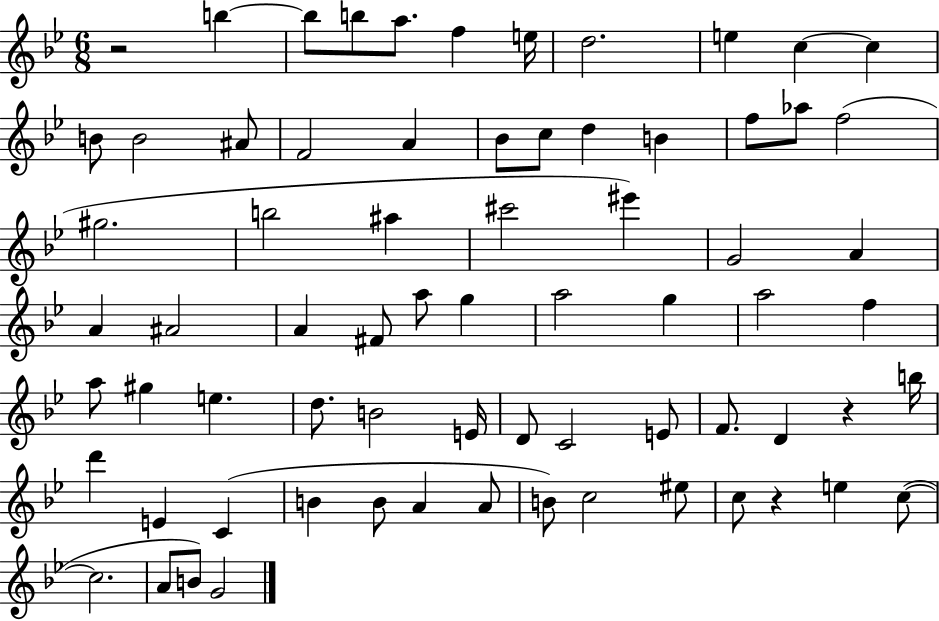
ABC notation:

X:1
T:
M:6/8
L:1/8
K:Bb
z4 =b2- | =b =b a3/2 f2 =e/2 | d6 | =e2 c2- c2 |
=B =B4 ^A | F4 A2 | B c d2 =B2 | f _a (f4 |
^g6 | =b4 ^a2 | ^c'4 ^e'2) | G4 A2 |
A2 ^A4 | A2 ^F a g2 | a4 g2 | a4 f2 |
a ^g2 =e3 | d3/2 =B4 =E/2 | D C4 =E | F3/2 D2 z2 =b/2 |
d'2 =E2 (C2 | =B2 =B A2 A | =B) c4 ^e | c z2 =e2 (c- |
c6 | A =B) G4 |]